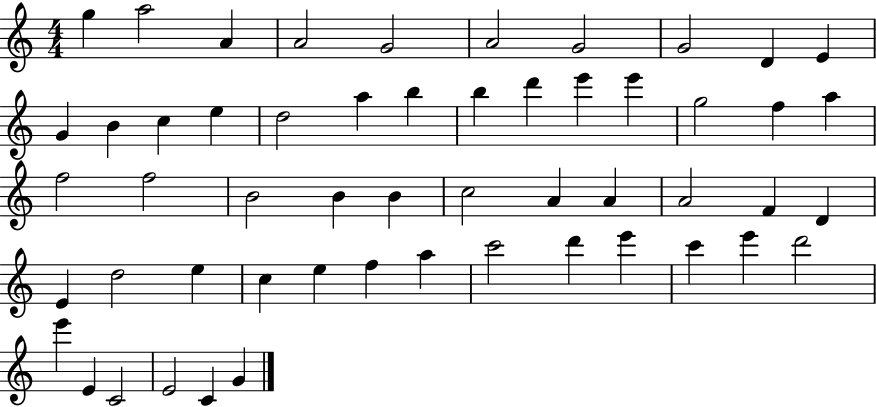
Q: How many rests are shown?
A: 0